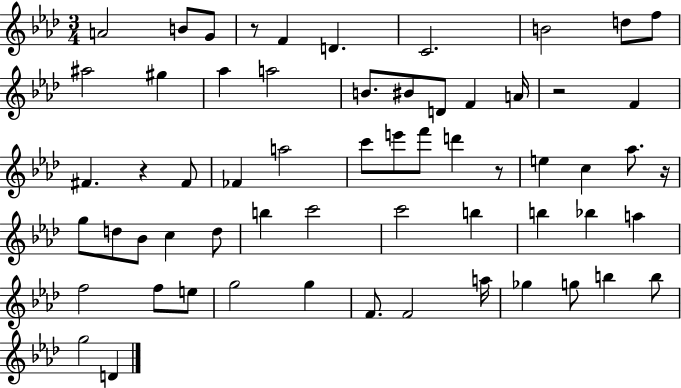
X:1
T:
M:3/4
L:1/8
K:Ab
=A4 =B G | z F2 =D3 | C6 | =B4 =d f |
^a4 ^g2 | a2 =a4 | =B3/2 ^B =D F2 =A/2 | z4 F2 |
^F3 z2 ^F | _F2 =a4 | c' =e' f' =d'2 z | =e2 c2 a3/2 z/2 |
g =d B c2 =d | =b2 c'4 | c'4 =b2 | =b2 _b2 =a2 |
f4 f =e | g4 g2 | F3/2 F4 =a/2 | _g2 =g =b2 =b |
g4 =D2 |]